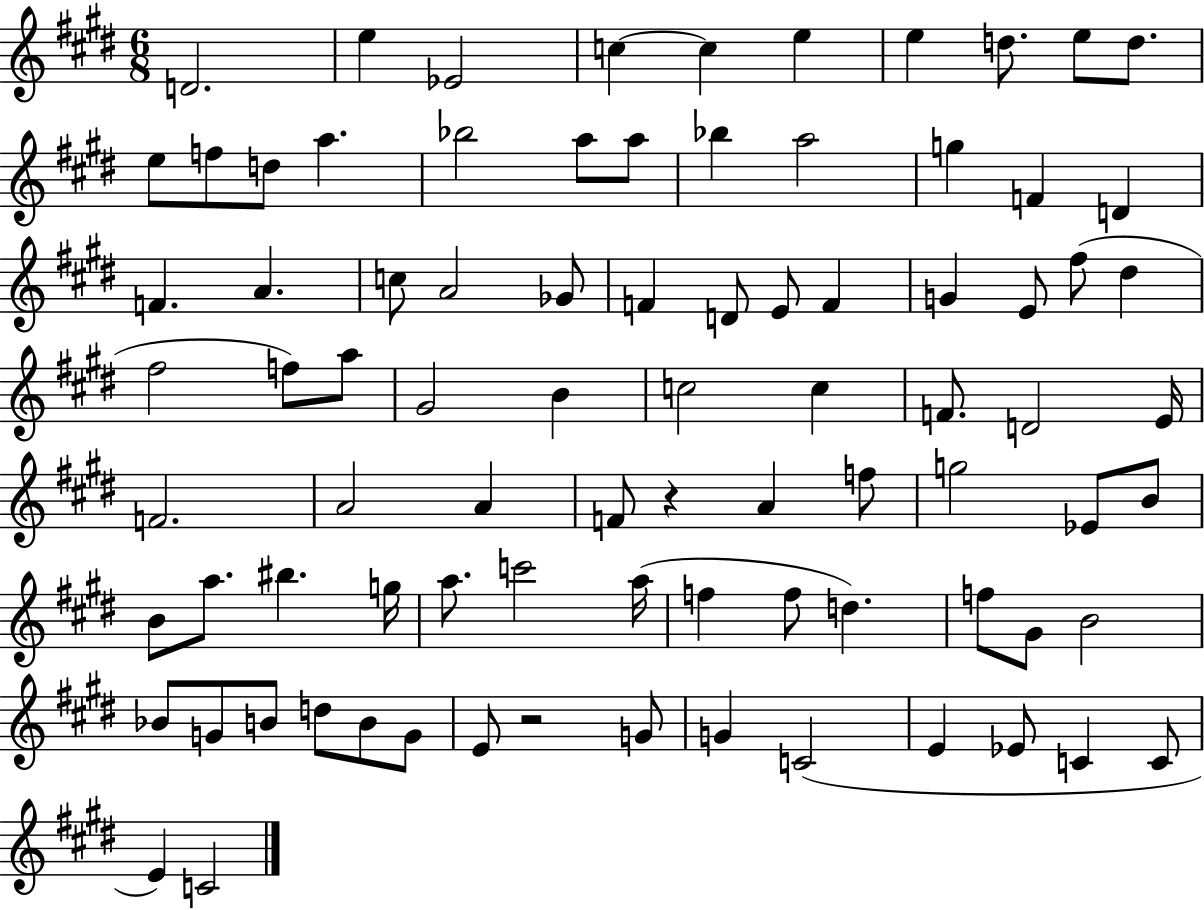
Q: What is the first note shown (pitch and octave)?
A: D4